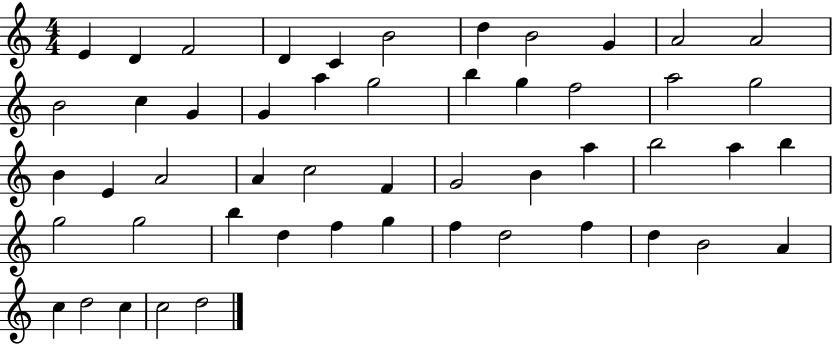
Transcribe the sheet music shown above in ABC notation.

X:1
T:
M:4/4
L:1/8
K:C
E2 D2 F4 | D2 C2 B4 | d2 B4 G2 | A4 A4 |
B4 c2 G2 | G2 a2 g4 | b2 g2 f4 | a4 g4 |
B2 E2 A4 | A2 c4 F2 | G4 B2 a2 | b4 a2 b2 |
g4 g4 | b2 d2 f2 g2 | f2 d4 f2 | d2 B4 A2 |
c2 d4 c2 | c4 d4 |]